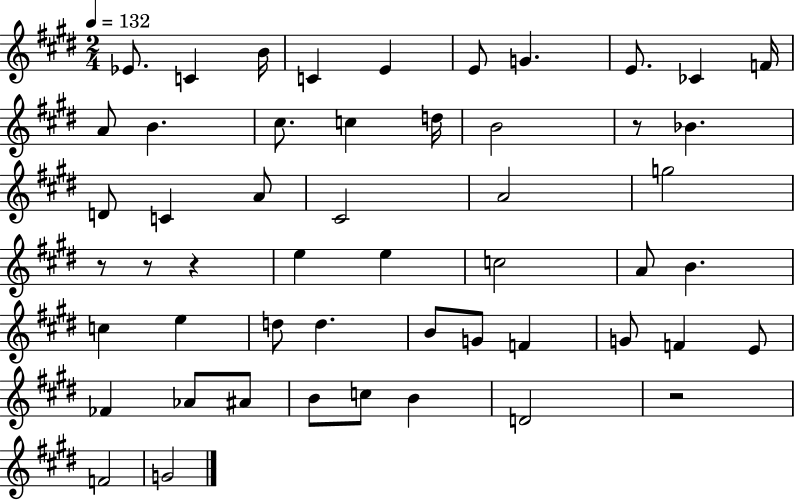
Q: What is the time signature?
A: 2/4